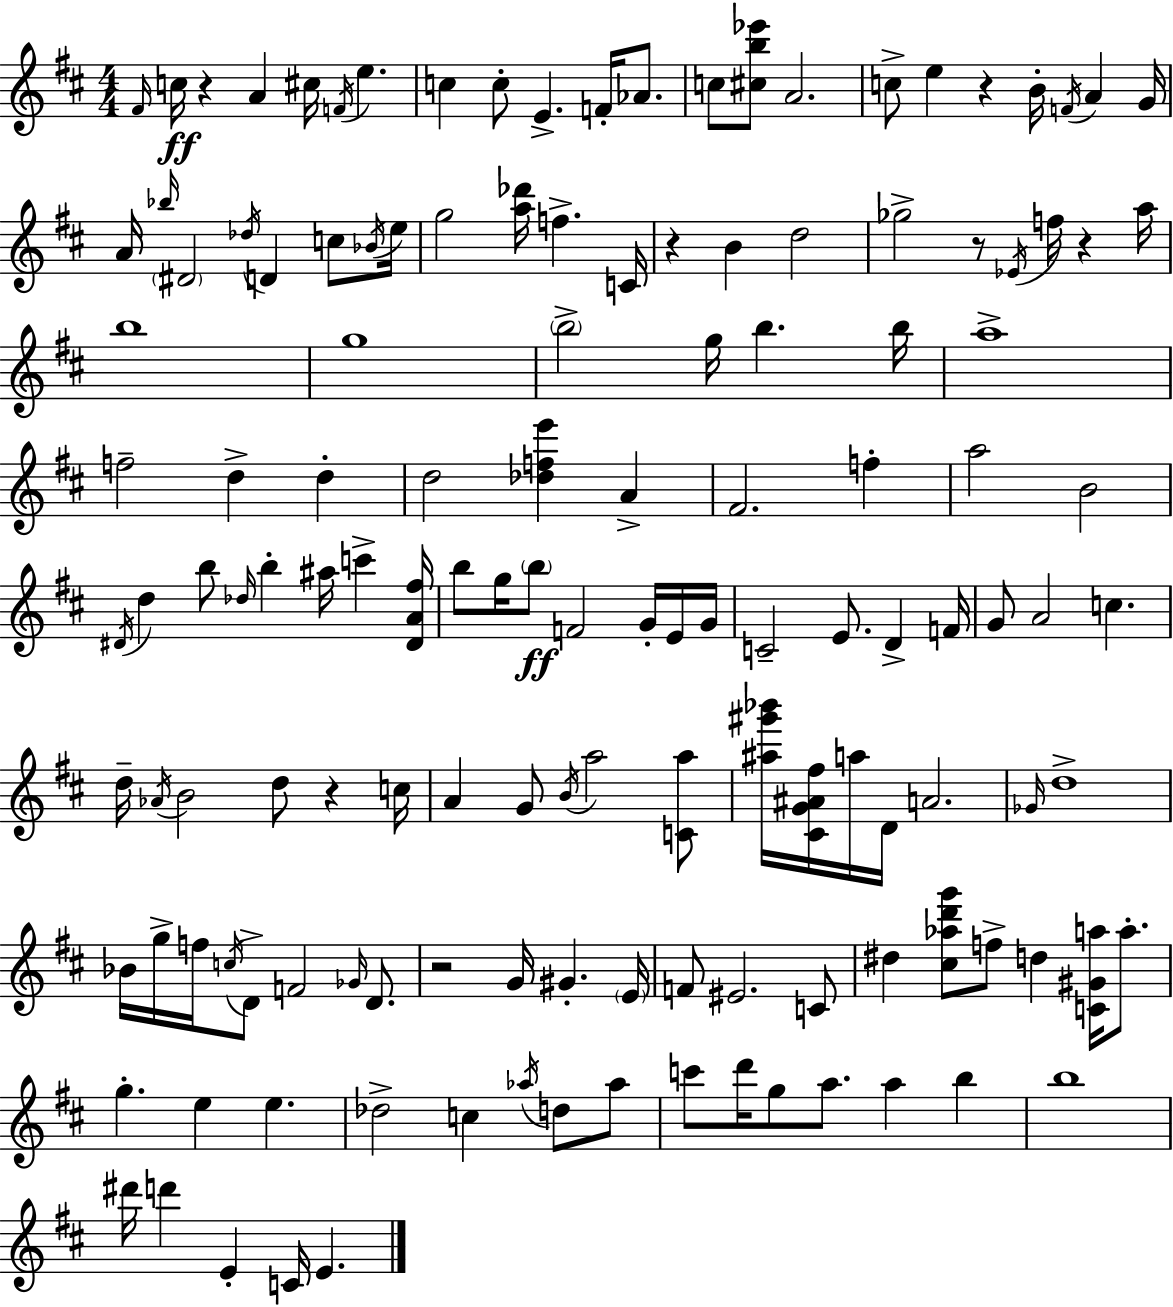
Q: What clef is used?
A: treble